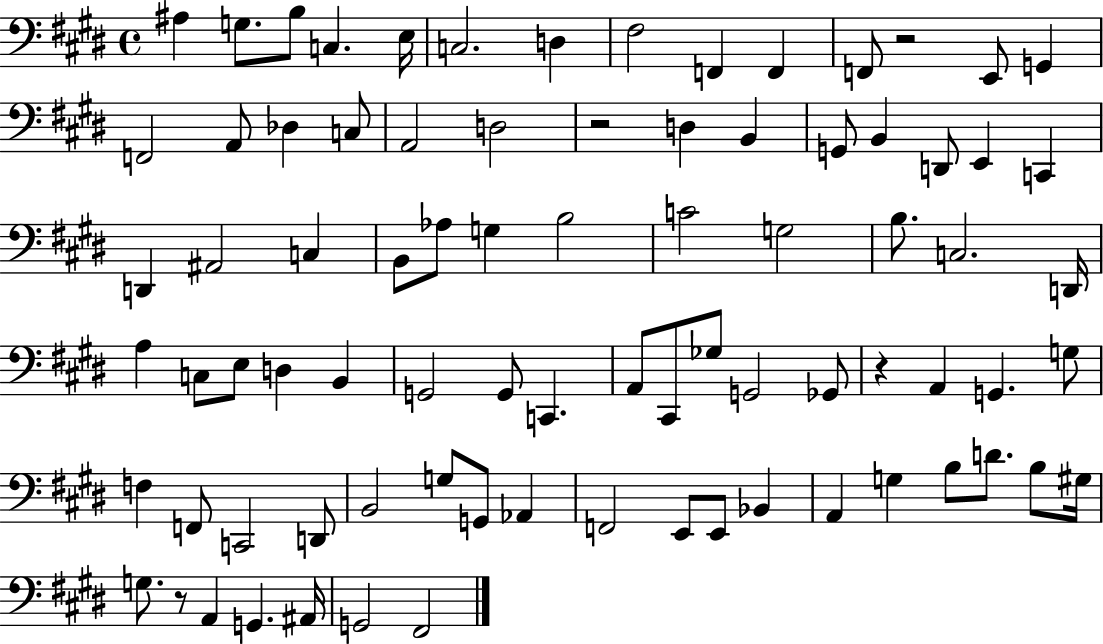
X:1
T:
M:C
L:1/8
K:E clef=bass
^A,2 =G,3/2 B, =C,3 E,/2 | =C,6 =D,2 | F,4 =F,,2 =F,,2 | =F,, z4 E,, =G,,2 |
=F,,4 A,, _D,2 =C, | A,,4 =D,4 | z4 =D,2 B,,2 | =G,, B,,2 =D,, E,,2 =C,,2 |
=D,,2 ^A,,4 =C,2 | B,, _A, =G,2 B,4 | =C4 =G,4 | B,3/2 =C,6 =D,,/2 |
A,2 =C, E, =D,2 B,,2 | =G,,4 =G,, =C,,3 | A,, C,, _G, =G,,4 _G,, | z2 A,,2 =G,,3 =G, |
=F,2 =F,, =C,,4 =D,, | B,,4 =G, =G,, _A,,2 | =F,,4 E,, E,, _B,,2 | A,,2 =G,2 B, =D3/2 B, ^G,/2 |
=G,3/2 z A,,2 =G,,3 ^A,,/2 | =G,,4 F,,4 |]